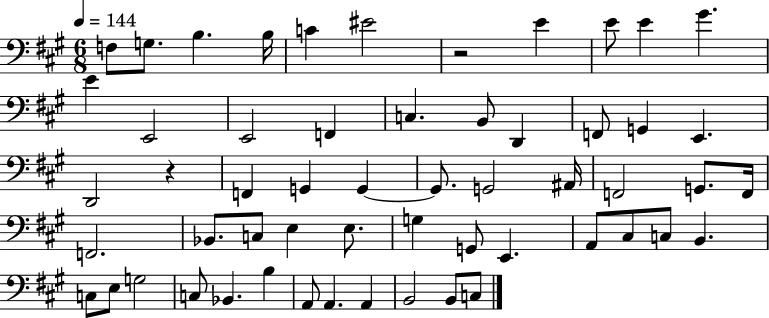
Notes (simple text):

F3/e G3/e. B3/q. B3/s C4/q E#4/h R/h E4/q E4/e E4/q G#4/q. E4/q E2/h E2/h F2/q C3/q. B2/e D2/q F2/e G2/q E2/q. D2/h R/q F2/q G2/q G2/q G2/e. G2/h A#2/s F2/h G2/e. F2/s F2/h. Bb2/e. C3/e E3/q E3/e. G3/q G2/e E2/q. A2/e C#3/e C3/e B2/q. C3/e E3/e G3/h C3/e Bb2/q. B3/q A2/e A2/q. A2/q B2/h B2/e C3/e